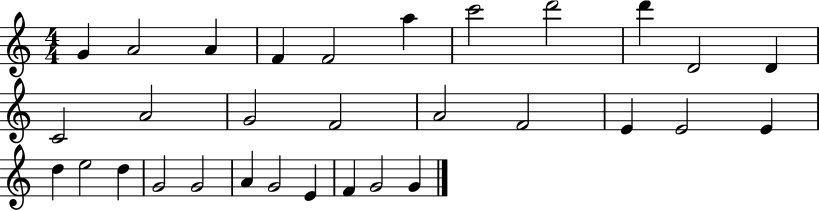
G4/q A4/h A4/q F4/q F4/h A5/q C6/h D6/h D6/q D4/h D4/q C4/h A4/h G4/h F4/h A4/h F4/h E4/q E4/h E4/q D5/q E5/h D5/q G4/h G4/h A4/q G4/h E4/q F4/q G4/h G4/q